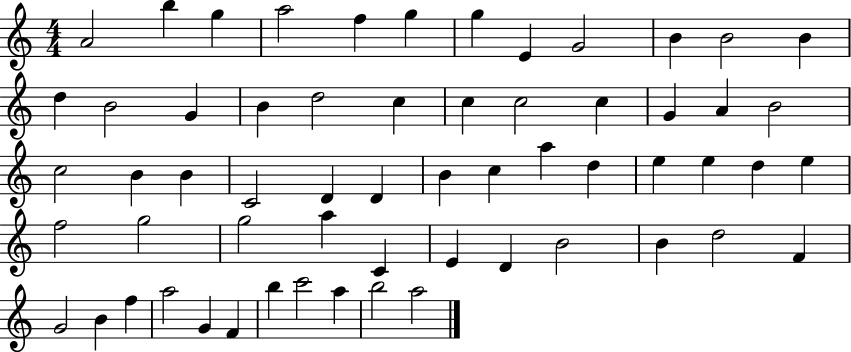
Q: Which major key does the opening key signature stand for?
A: C major